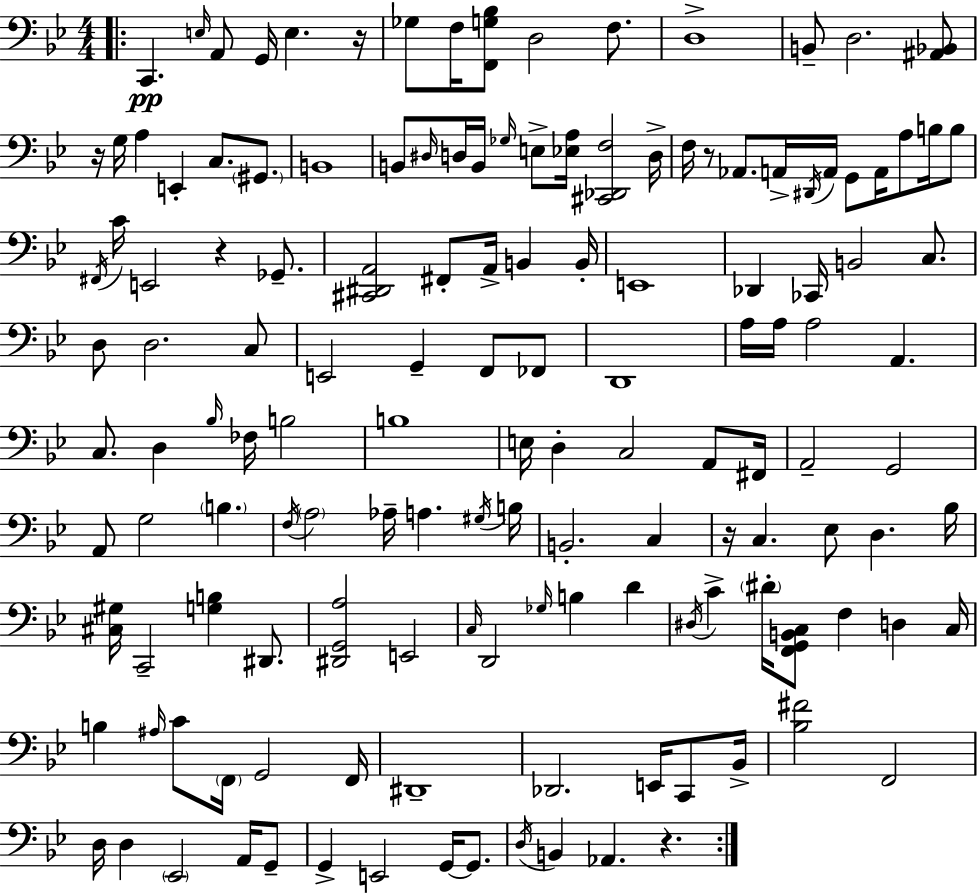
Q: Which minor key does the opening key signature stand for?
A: G minor